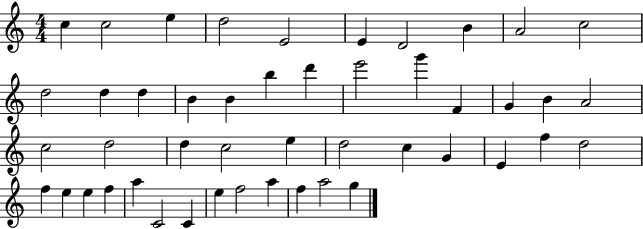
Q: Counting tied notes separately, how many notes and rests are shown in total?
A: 47